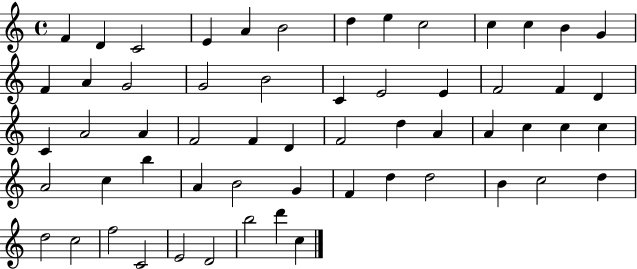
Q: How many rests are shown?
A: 0